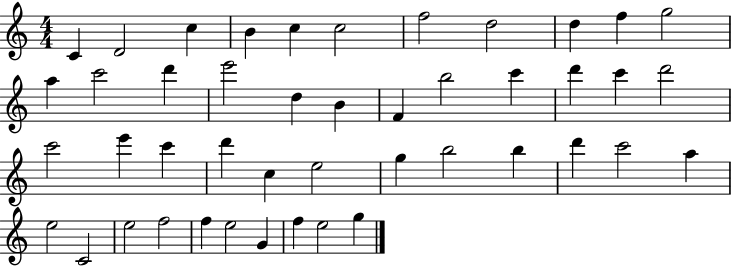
{
  \clef treble
  \numericTimeSignature
  \time 4/4
  \key c \major
  c'4 d'2 c''4 | b'4 c''4 c''2 | f''2 d''2 | d''4 f''4 g''2 | \break a''4 c'''2 d'''4 | e'''2 d''4 b'4 | f'4 b''2 c'''4 | d'''4 c'''4 d'''2 | \break c'''2 e'''4 c'''4 | d'''4 c''4 e''2 | g''4 b''2 b''4 | d'''4 c'''2 a''4 | \break e''2 c'2 | e''2 f''2 | f''4 e''2 g'4 | f''4 e''2 g''4 | \break \bar "|."
}